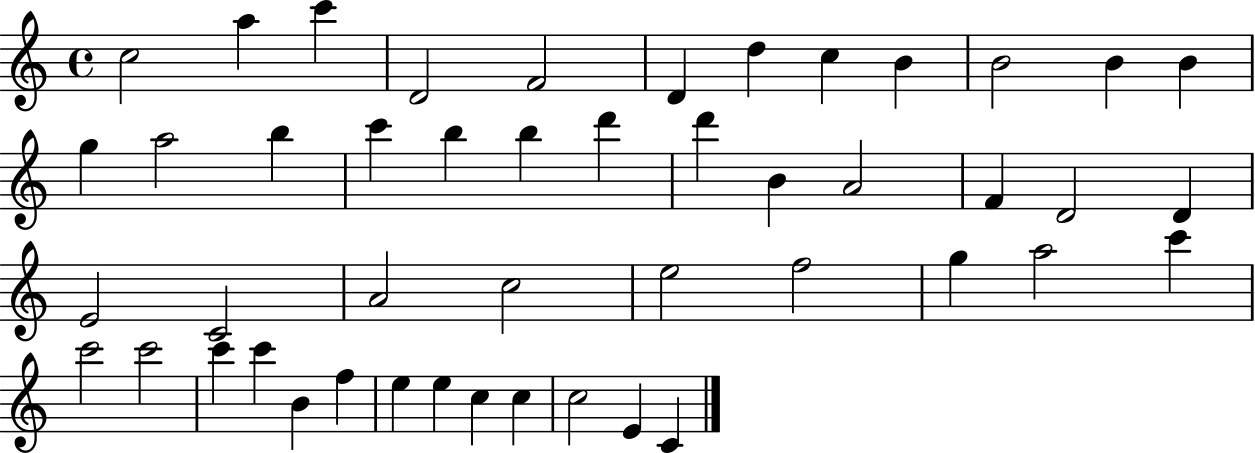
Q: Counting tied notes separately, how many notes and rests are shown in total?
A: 47